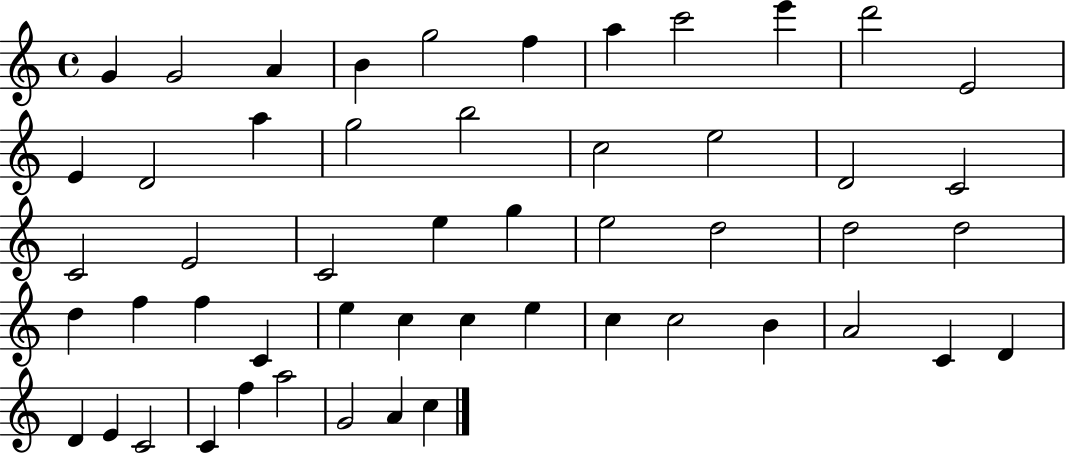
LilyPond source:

{
  \clef treble
  \time 4/4
  \defaultTimeSignature
  \key c \major
  g'4 g'2 a'4 | b'4 g''2 f''4 | a''4 c'''2 e'''4 | d'''2 e'2 | \break e'4 d'2 a''4 | g''2 b''2 | c''2 e''2 | d'2 c'2 | \break c'2 e'2 | c'2 e''4 g''4 | e''2 d''2 | d''2 d''2 | \break d''4 f''4 f''4 c'4 | e''4 c''4 c''4 e''4 | c''4 c''2 b'4 | a'2 c'4 d'4 | \break d'4 e'4 c'2 | c'4 f''4 a''2 | g'2 a'4 c''4 | \bar "|."
}